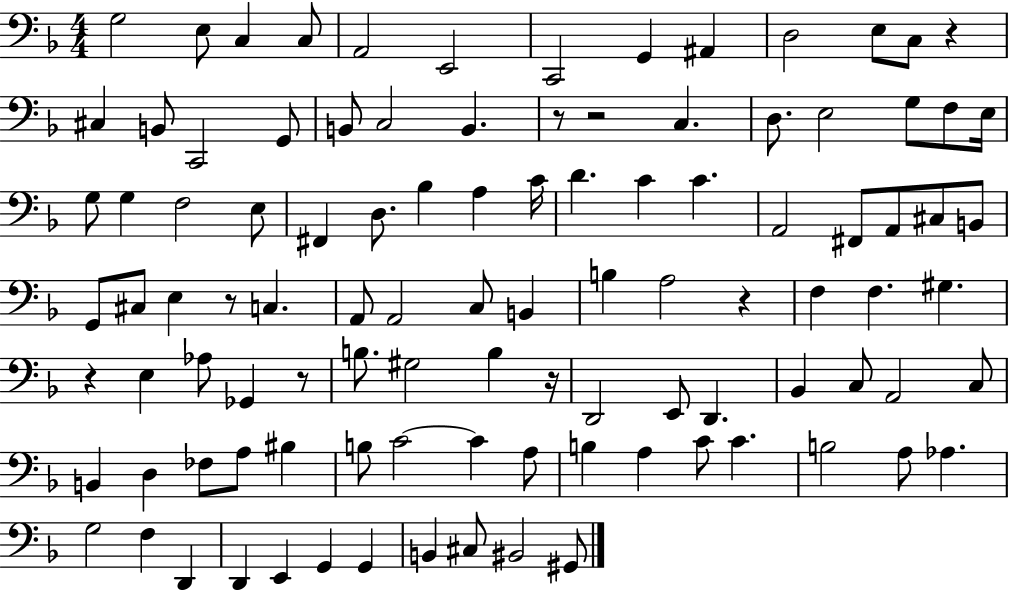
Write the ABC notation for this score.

X:1
T:
M:4/4
L:1/8
K:F clef=bass
G,4 E, C,2 C, | A,,4 E,,4 | C,,4 G,,2 ^A,,2 | D,4 E, C, z2 |
^C,2 =B,, =C,,4 G,, | =B,, C,4 =B,,3 | z z4 C,3 | D,3/2 E,4 G, F, E,/2 |
G, G,2 F,4 E, | ^F,,2 D,3/2 B,2 A,2 C/2 | D3 C2 C3 | A,,4 ^F,, A,, ^C, =B,, |
G,, ^C, E,2 z =C,3 | A,, A,,4 C, =B,,2 | =B,2 A,4 z2 | F,2 F,3 ^G,3 |
z2 E,2 _A, _G,,2 z | =B,3/2 ^G,4 =B,2 z/2 | D,,4 E,, D,,3 | B,,2 C, A,,4 C, |
=B,,2 D,2 _F, A, ^B,2 | =B, C4- C2 A, | =B,2 A,2 C C3 | =B,4 A, _A,3 |
G,4 F,2 D,,2 | D,,2 E,,2 G,,2 G,,2 | =B,,2 ^C, ^B,,4 ^G,, |]